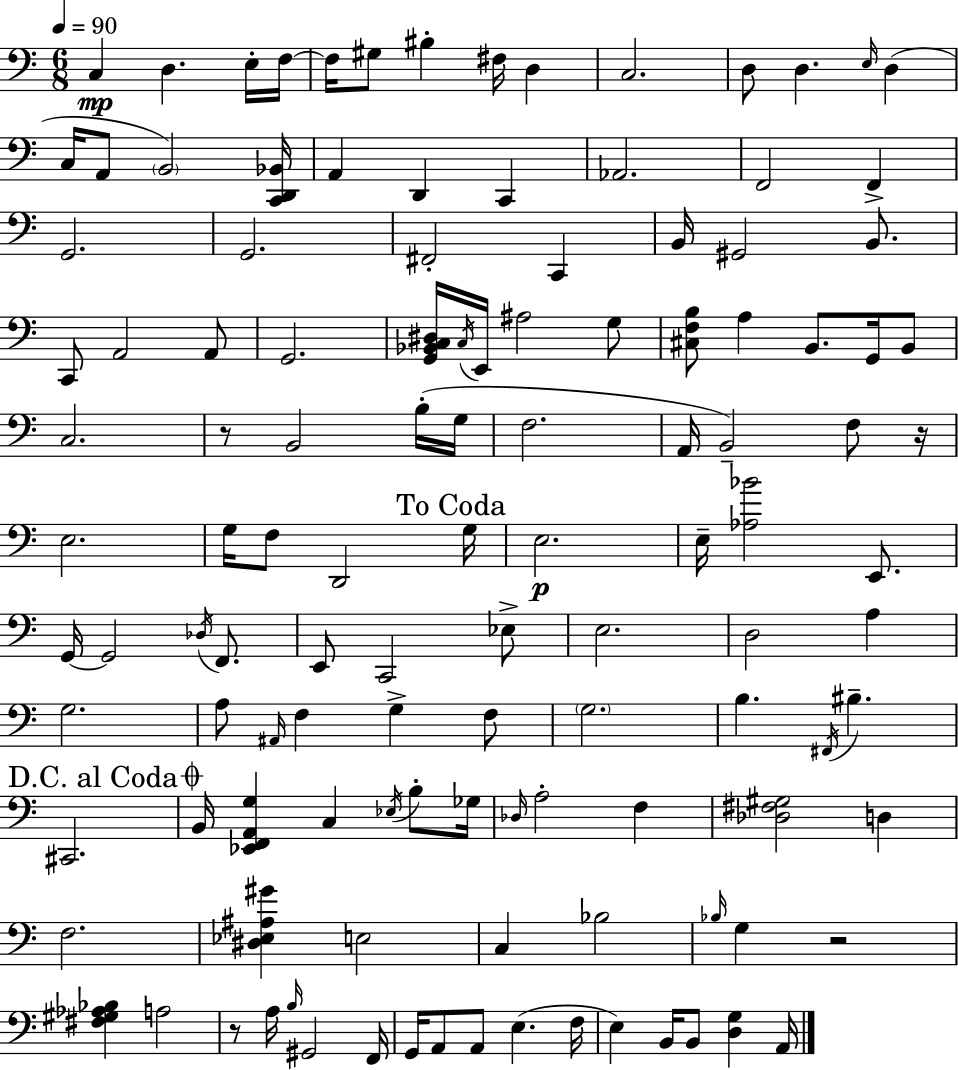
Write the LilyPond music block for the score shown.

{
  \clef bass
  \numericTimeSignature
  \time 6/8
  \key a \minor
  \tempo 4 = 90
  c4\mp d4. e16-. f16~ | f16 gis8 bis4-. fis16 d4 | c2. | d8 d4. \grace { e16 } d4( | \break c16 a,8 \parenthesize b,2) <c, d, bes,>16 | a,4 d,4 c,4 | aes,2. | f,2 f,4-> | \break g,2. | g,2. | fis,2-. c,4 | b,16 gis,2 b,8. | \break c,8 a,2 a,8 | g,2. | <g, bes, c dis>16 \acciaccatura { c16 } e,16 ais2 g8 | <cis f b>8 a4 b,8. g,16 b,8 | \break c2. | r8 b,2 b16-.( g16 | f2. | a,16 b,2--) f8 r16 | \break e2. | g16 f8 d,2 g16 | \once \override Score.RehearsalMark.break-visibility = #begin-of-line-invisible \once \override Score.RehearsalMark.self-alignment-X = #RIGHT \mark "To Coda" e2.\p | e16-- <aes bes'>2 e,8. | \break g,16~ g,2 \acciaccatura { des16 } f,8. | e,8 c,2 ees8-> | e2. | d2 a4 | \break g2. | a8 \grace { ais,16 } f4 g4-> f8 | \parenthesize g2. | b4. \acciaccatura { fis,16 } bis4.-- | \break cis,2. | \once \override Score.RehearsalMark.break-visibility = #begin-of-line-invisible \once \override Score.RehearsalMark.self-alignment-X = #RIGHT \mark "D.C. al Coda" <>^\markup { \musicglyph "scripts.coda" } b,16 <ees, f, a, g>4 c4 \acciaccatura { ees16 } b8-. ges16 | \grace { des16 } a2-. f4 | <des fis gis>2 d4 | \break f2. | <dis ees ais gis'>4 e2 | c4 bes2 | \grace { bes16 } g4 r2 | \break <fis gis aes bes>4 a2 | r8 a16 \grace { b16 } gis,2 f,16 | g,16 a,8 a,8 e4.( f16 | e4) b,16 b,8 <d g>4 a,16 | \break \bar "|."
}